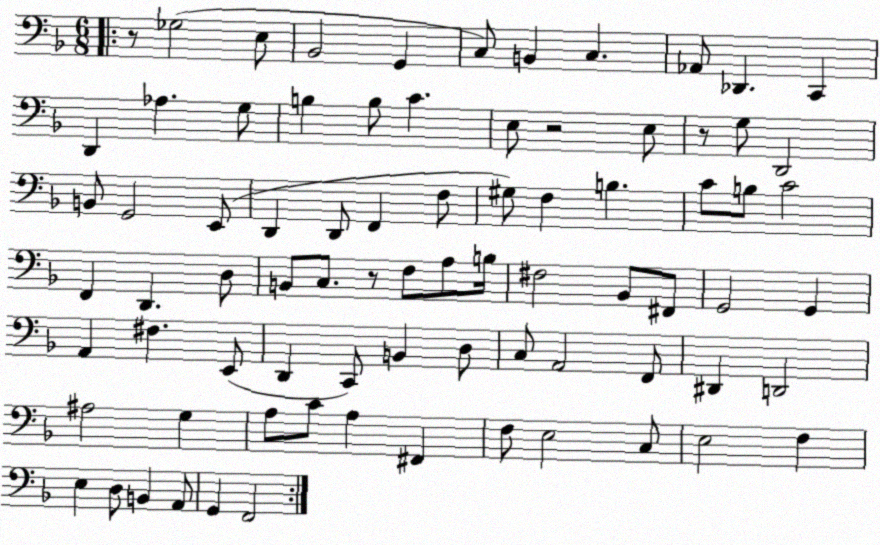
X:1
T:
M:6/8
L:1/8
K:F clef=bass
|: z (_G,4 E, | B,,4 G,,2 | C,) =B,,2 C,3 | _A,, _D,,3 C,,2 |
D,,2 _A,3 G, | =B,2 =B, C3 | E, z4 E, | z G, D,,4 |
=B,, G,,4 (E,, | D,,2 D,, F,,2 F, | ^G,) F,2 =B,3 | C =B, C4 |
F,,2 D,,3 D, | =B,, C,3/2 z F, A, =B,/2 | ^F,4 B,, ^F,, | G,,4 G,,2 |
A,,2 ^F,3 (E,, | D,,2 C,,) =B,,2 D, | C, A,,4 F,, | ^D,,2 =D,,4 |
^A,4 G,2 | A, C A,2 ^F,,2 | F, E,4 C, | E,4 F,2 |
E,2 D, =B,,2 A,, | G,,2 F,,4 :|